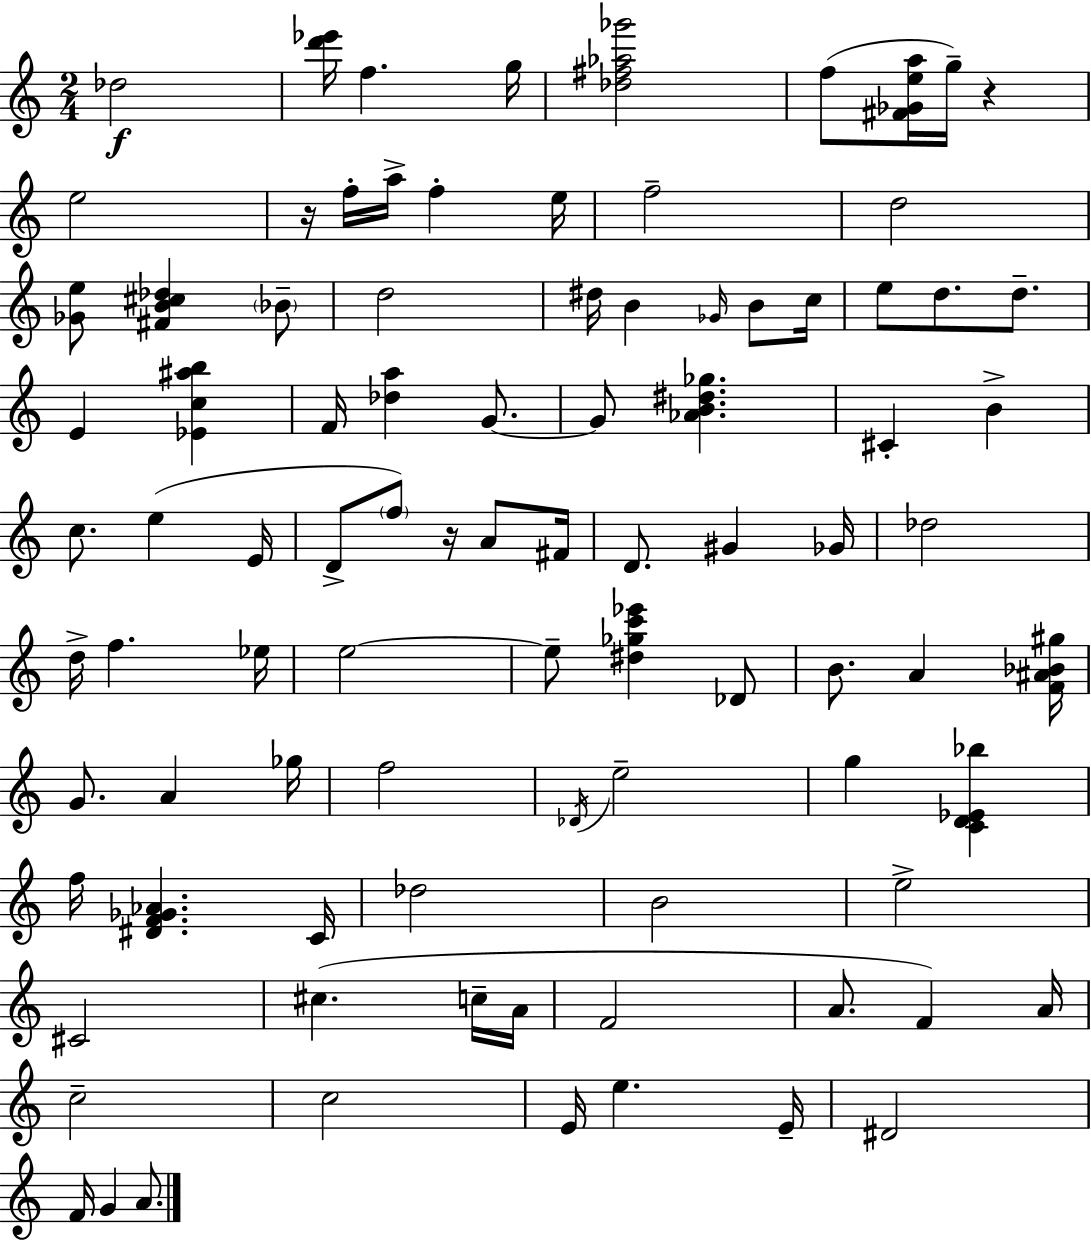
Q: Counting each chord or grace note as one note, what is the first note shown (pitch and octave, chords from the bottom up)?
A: Db5